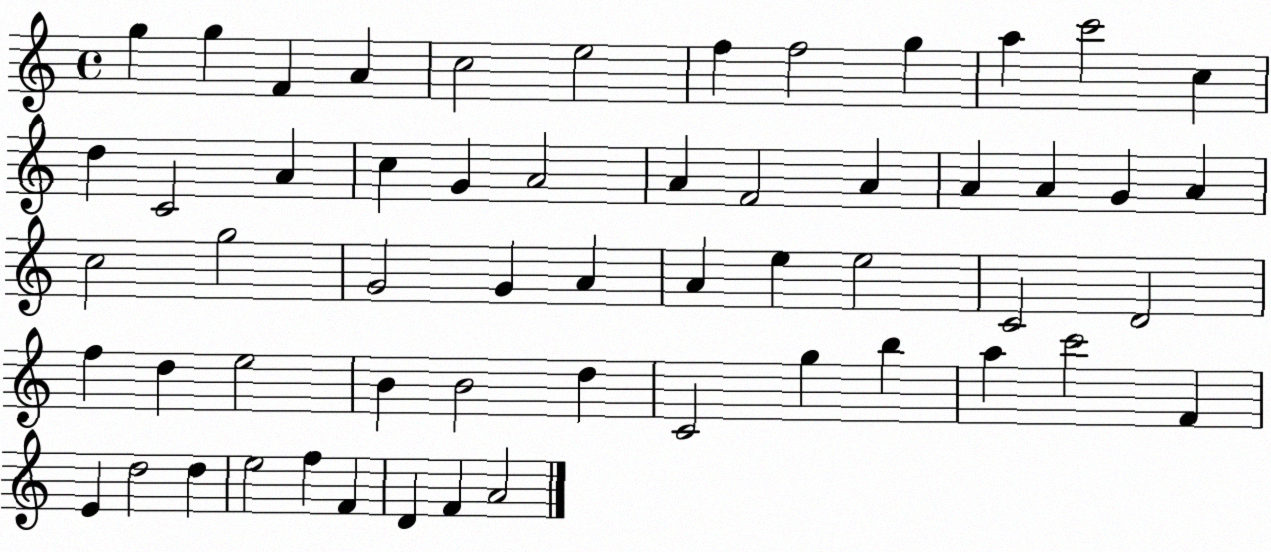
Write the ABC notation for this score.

X:1
T:
M:C
L:1/8
K:C
g2 g2 F2 A2 | c4 e4 | f2 f4 g2 | a2 c'4 c2 |
d2 C4 A2 | c2 G2 A4 | A2 F4 A2 | A2 A2 G2 A2 |
c4 g4 | G4 G2 A2 | A2 e2 e4 | C4 D4 |
f2 d2 e4 | B2 B4 d2 | C4 g2 b2 | a2 c'4 F2 |
E2 d4 d2 | e4 f2 F2 | D2 F2 A4 |]